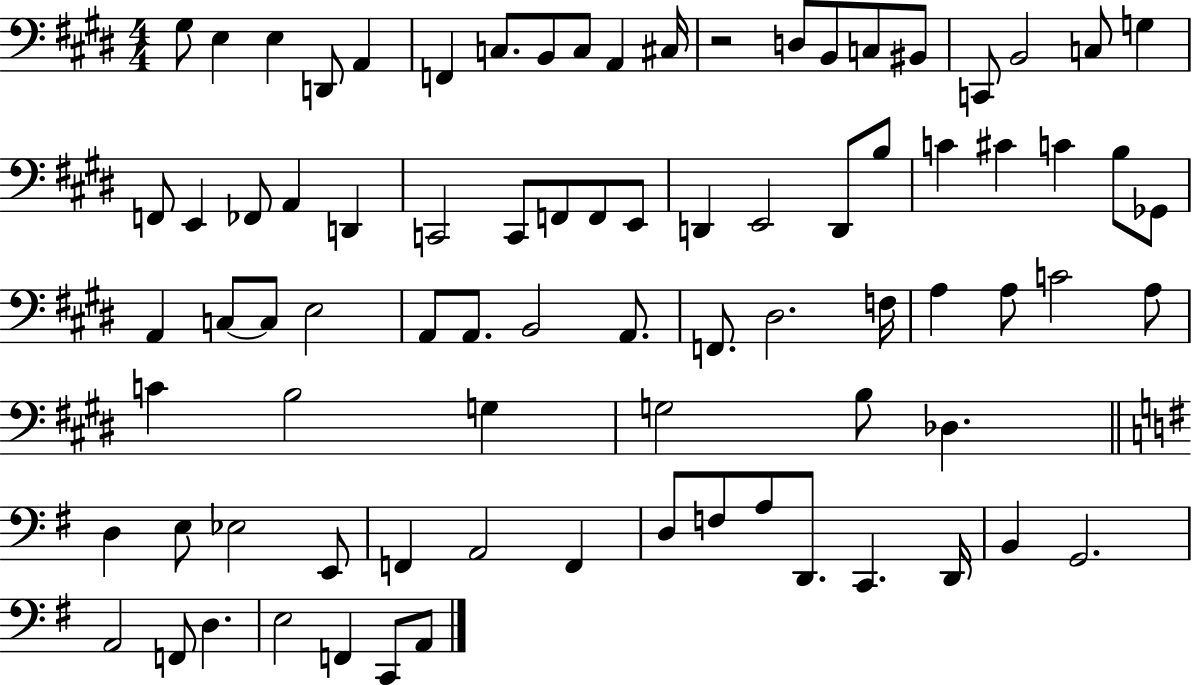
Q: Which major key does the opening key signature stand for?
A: E major